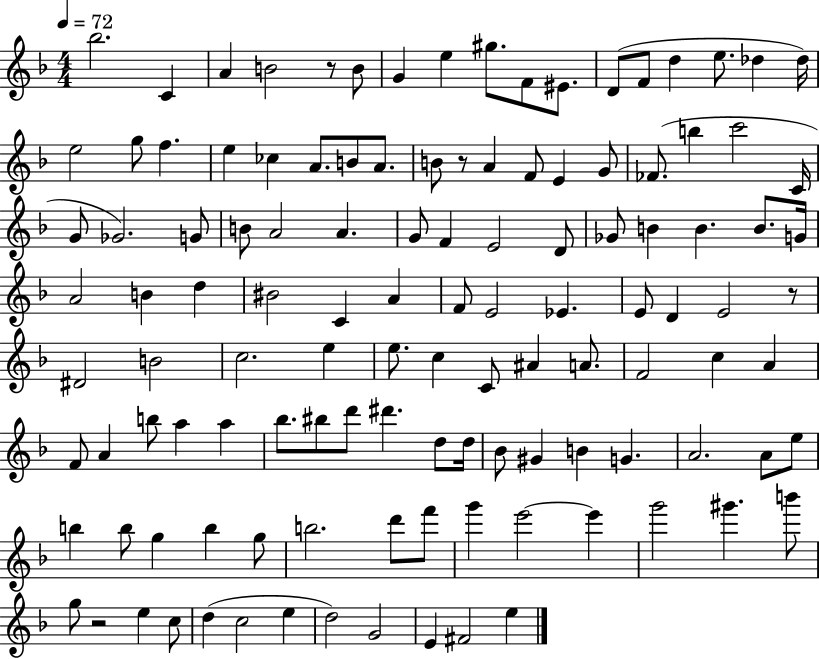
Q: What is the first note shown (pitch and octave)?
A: Bb5